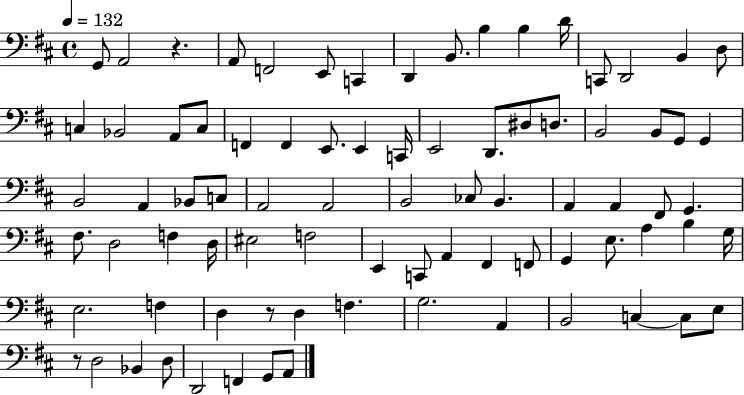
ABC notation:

X:1
T:
M:C
L:1/8
Q:1/4=132
K:D clef=bass
G,, A,,4 z3 | A,, =F,,4 E,, =C,,2 | D,,2 B,,3/2 B,2 B,2 D/2 | =C,, D,,4 B,,2 D, |
=C,2 _B,,4 A,, =C, | =F,,2 =F,,2 E,,3/2 E,,2 =C,,/2 | E,,4 D,,3/2 ^D, =D,3/2 | B,,4 B,, G,, G,,2 |
B,,4 A,,2 _B,, =C, | A,,4 A,,4 | B,,4 _C, B,,3 | A,,2 A,,2 F,, G,,3 |
F,3/2 D,4 =F,2 D,/2 | ^E,4 =F,4 | E,,2 =C,, A,,2 F,,2 =F,, | G,,2 E,3/2 A,2 B,2 G,/2 |
E,6 =F,2 | D,2 z D,2 =F,3 | G,6 A,,2 | B,,4 =C,2- =C, E, |
z D,4 _B,,2 D, | D,,4 =F,,2 G,, A,, |]